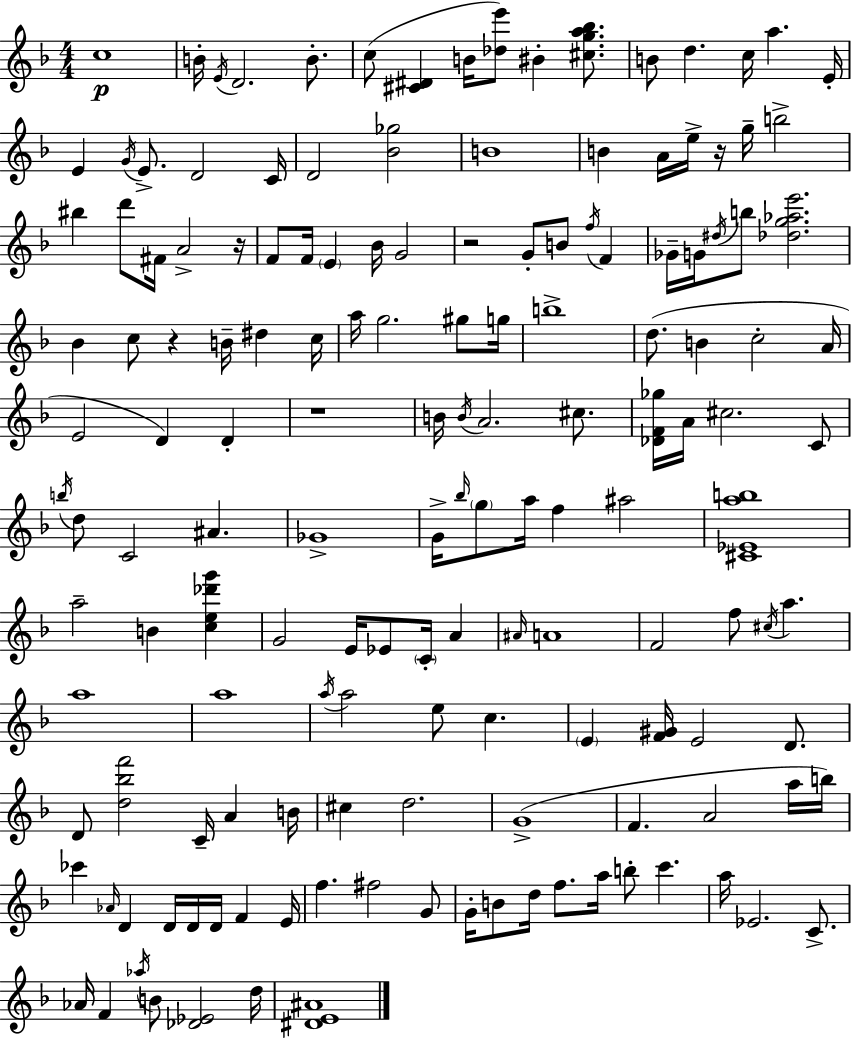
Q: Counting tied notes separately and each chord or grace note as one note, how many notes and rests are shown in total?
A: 153